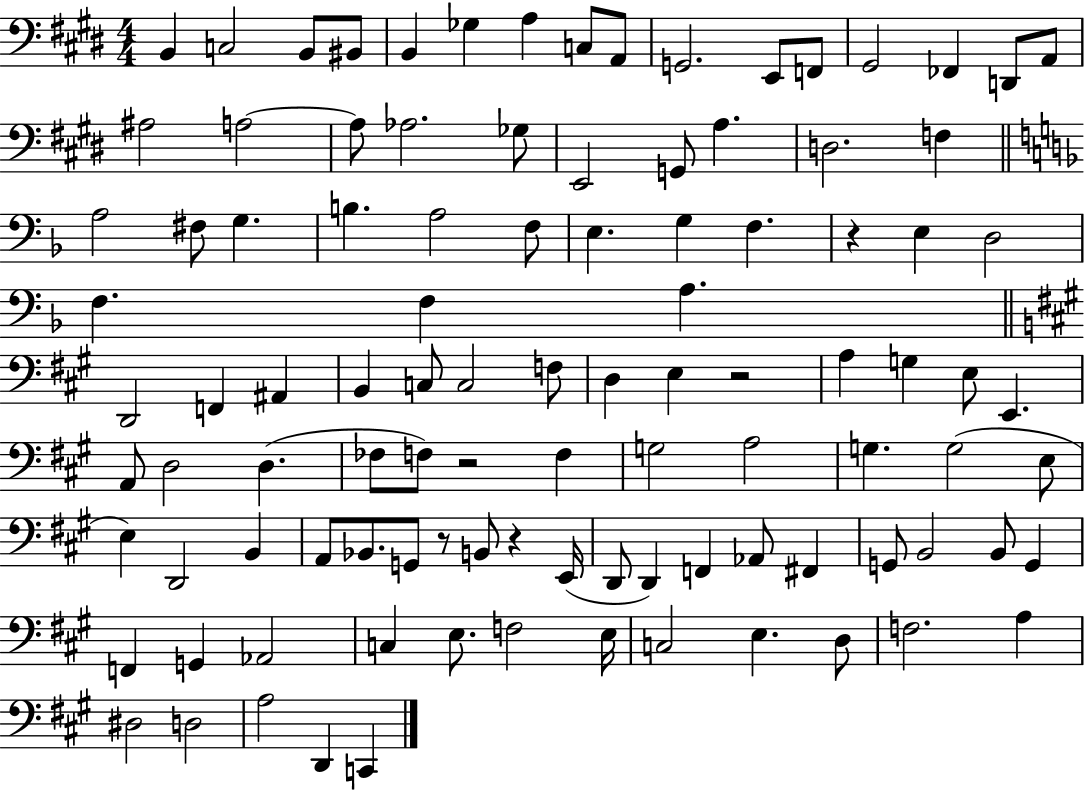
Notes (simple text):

B2/q C3/h B2/e B#2/e B2/q Gb3/q A3/q C3/e A2/e G2/h. E2/e F2/e G#2/h Fb2/q D2/e A2/e A#3/h A3/h A3/e Ab3/h. Gb3/e E2/h G2/e A3/q. D3/h. F3/q A3/h F#3/e G3/q. B3/q. A3/h F3/e E3/q. G3/q F3/q. R/q E3/q D3/h F3/q. F3/q A3/q. D2/h F2/q A#2/q B2/q C3/e C3/h F3/e D3/q E3/q R/h A3/q G3/q E3/e E2/q. A2/e D3/h D3/q. Fb3/e F3/e R/h F3/q G3/h A3/h G3/q. G3/h E3/e E3/q D2/h B2/q A2/e Bb2/e. G2/e R/e B2/e R/q E2/s D2/e D2/q F2/q Ab2/e F#2/q G2/e B2/h B2/e G2/q F2/q G2/q Ab2/h C3/q E3/e. F3/h E3/s C3/h E3/q. D3/e F3/h. A3/q D#3/h D3/h A3/h D2/q C2/q